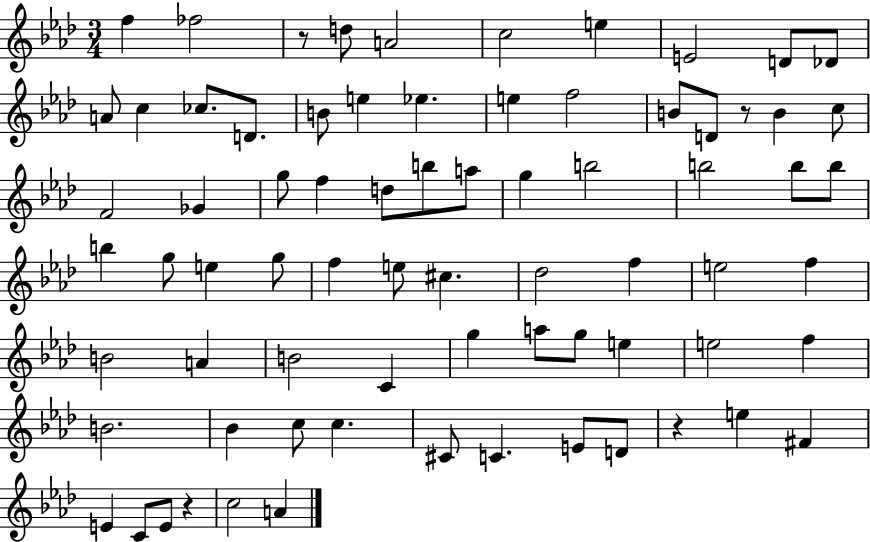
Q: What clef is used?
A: treble